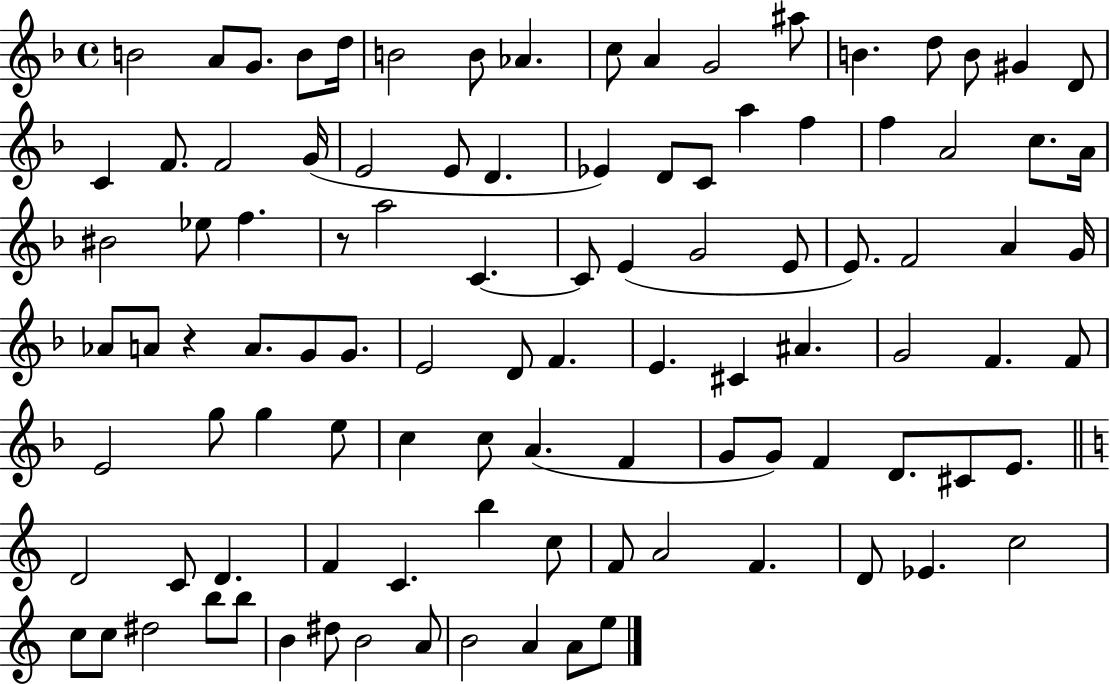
B4/h A4/e G4/e. B4/e D5/s B4/h B4/e Ab4/q. C5/e A4/q G4/h A#5/e B4/q. D5/e B4/e G#4/q D4/e C4/q F4/e. F4/h G4/s E4/h E4/e D4/q. Eb4/q D4/e C4/e A5/q F5/q F5/q A4/h C5/e. A4/s B#4/h Eb5/e F5/q. R/e A5/h C4/q. C4/e E4/q G4/h E4/e E4/e. F4/h A4/q G4/s Ab4/e A4/e R/q A4/e. G4/e G4/e. E4/h D4/e F4/q. E4/q. C#4/q A#4/q. G4/h F4/q. F4/e E4/h G5/e G5/q E5/e C5/q C5/e A4/q. F4/q G4/e G4/e F4/q D4/e. C#4/e E4/e. D4/h C4/e D4/q. F4/q C4/q. B5/q C5/e F4/e A4/h F4/q. D4/e Eb4/q. C5/h C5/e C5/e D#5/h B5/e B5/e B4/q D#5/e B4/h A4/e B4/h A4/q A4/e E5/e